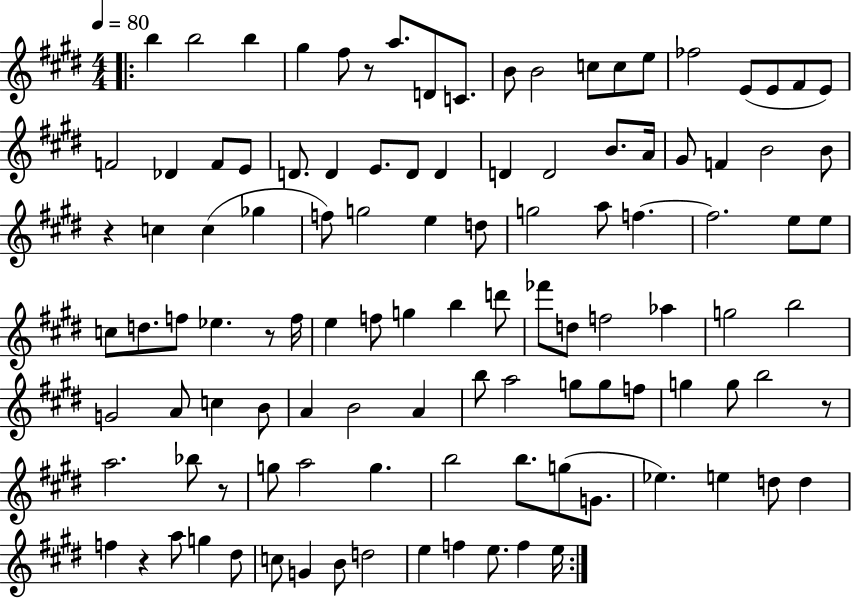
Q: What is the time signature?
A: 4/4